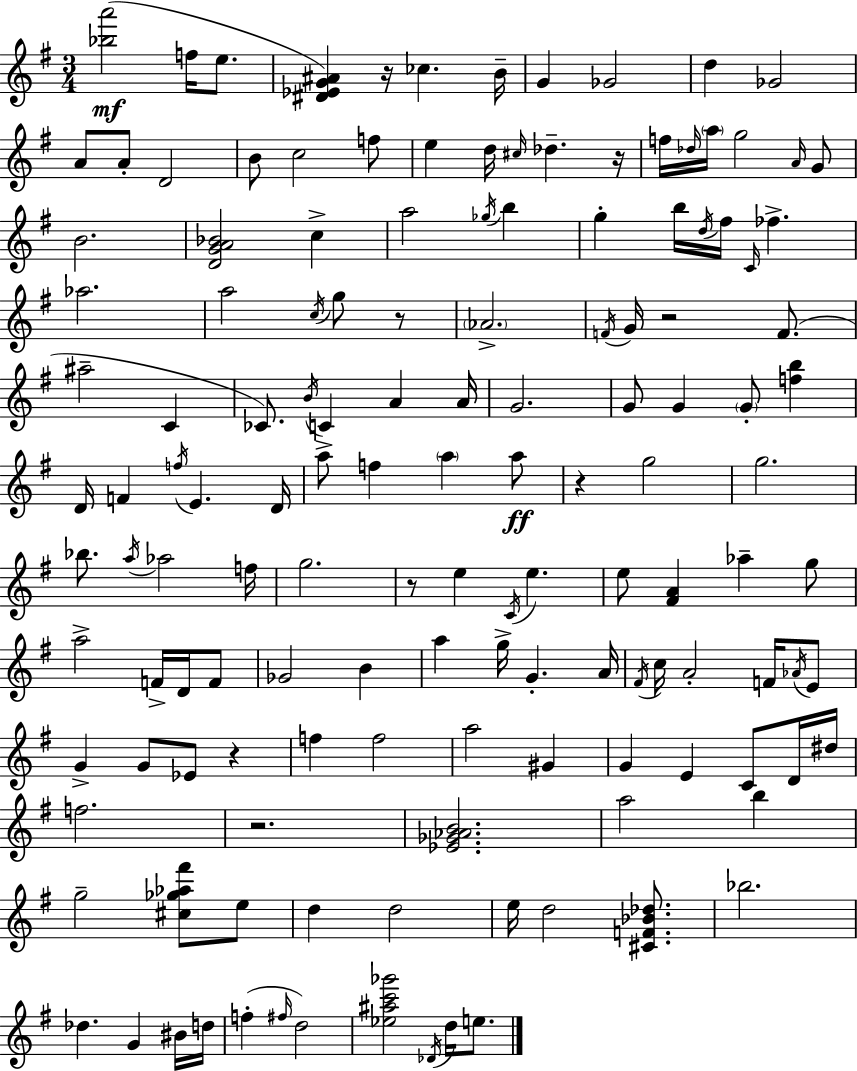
{
  \clef treble
  \numericTimeSignature
  \time 3/4
  \key g \major
  <bes'' a'''>2(\mf f''16 e''8. | <dis' ees' g' ais'>4) r16 ces''4. b'16-- | g'4 ges'2 | d''4 ges'2 | \break a'8 a'8-. d'2 | b'8 c''2 f''8 | e''4 d''16 \grace { cis''16 } des''4.-- r16 | f''16 \grace { des''16 } \parenthesize a''16 g''2 \grace { a'16 } g'8 | \break b'2. | <d' g' a' bes'>2 c''4-> | a''2 \acciaccatura { ges''16 } b''4 | g''4-. b''16 \acciaccatura { d''16 } fis''16 \grace { c'16 } fes''4.-> | \break aes''2. | a''2 \acciaccatura { c''16 } g''8 r8 | \parenthesize aes'2.-> | \acciaccatura { f'16 } g'16 r2 f'8.( | \break ais''2-- c'4 | ces'8.) \acciaccatura { b'16 } c'4 a'4 a'16 | g'2. | g'8 g'4 \parenthesize g'8-. <f'' b''>4 | \break d'16 f'4 \acciaccatura { f''16 } e'4. d'16 | a''8-> f''4 \parenthesize a''4 a''8\ff | r4 g''2 | g''2. | \break bes''8. \acciaccatura { a''16 } aes''2 f''16 | g''2. | r8 e''4 \acciaccatura { c'16 } e''4. | e''8 <fis' a'>4 aes''4-- g''8 | \break a''2-> f'16-> d'16 f'8 | ges'2 b'4 | a''4 g''16-> g'4.-. a'16 | \acciaccatura { fis'16 } c''16 a'2-. f'16 \acciaccatura { aes'16 } e'8 | \break g'4-> g'8 ees'8 r4 | f''4 f''2 | a''2 gis'4 | g'4 e'4 c'8 d'16 dis''16 | \break f''2. | r2. | <ees' ges' aes' b'>2. | a''2 b''4 | \break g''2-- <cis'' ges'' aes'' fis'''>8 e''8 | d''4 d''2 | e''16 d''2 <cis' f' bes' des''>8. | bes''2. | \break des''4. g'4 bis'16 d''16 | f''4-.( \grace { fis''16 } d''2) | <ees'' ais'' c''' ges'''>2 \acciaccatura { des'16 } d''16 e''8. | \bar "|."
}